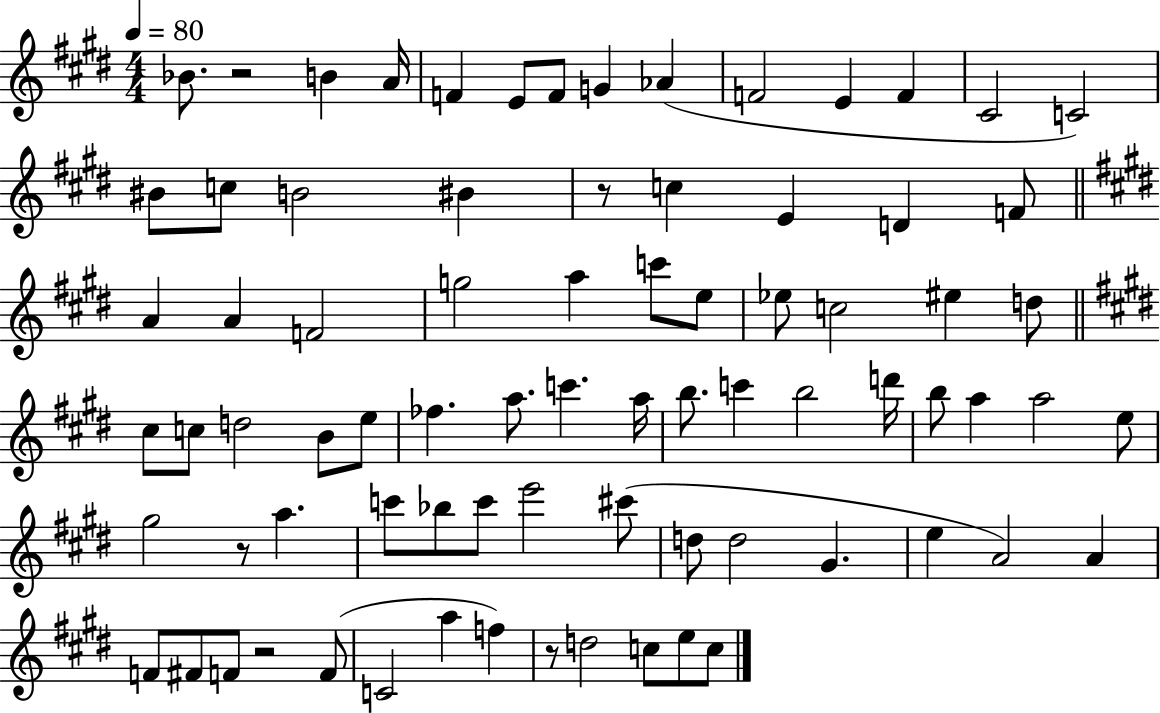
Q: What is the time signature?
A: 4/4